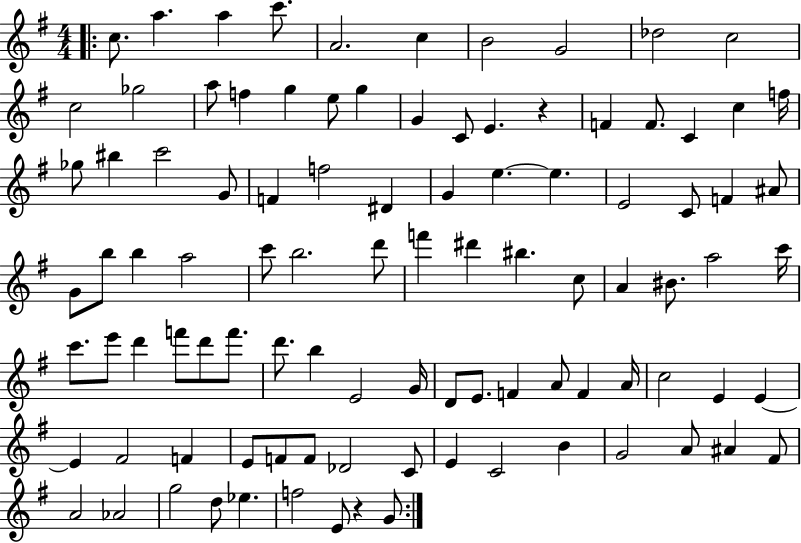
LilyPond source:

{
  \clef treble
  \numericTimeSignature
  \time 4/4
  \key g \major
  \repeat volta 2 { \bar ".|:" c''8. a''4. a''4 c'''8. | a'2. c''4 | b'2 g'2 | des''2 c''2 | \break c''2 ges''2 | a''8 f''4 g''4 e''8 g''4 | g'4 c'8 e'4. r4 | f'4 f'8. c'4 c''4 f''16 | \break ges''8 bis''4 c'''2 g'8 | f'4 f''2 dis'4 | g'4 e''4.~ e''4. | e'2 c'8 f'4 ais'8 | \break g'8 b''8 b''4 a''2 | c'''8 b''2. d'''8 | f'''4 dis'''4 bis''4. c''8 | a'4 bis'8. a''2 c'''16 | \break c'''8. e'''8 d'''4 f'''8 d'''8 f'''8. | d'''8. b''4 e'2 g'16 | d'8 e'8. f'4 a'8 f'4 a'16 | c''2 e'4 e'4~ | \break e'4 fis'2 f'4 | e'8 f'8 f'8 des'2 c'8 | e'4 c'2 b'4 | g'2 a'8 ais'4 fis'8 | \break a'2 aes'2 | g''2 d''8 ees''4. | f''2 e'8 r4 g'8 | }
}